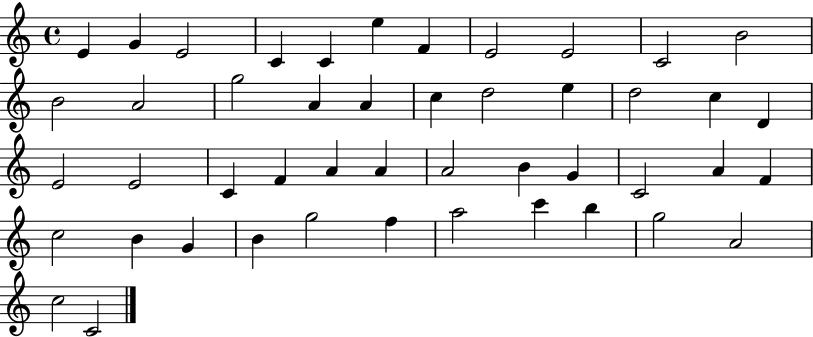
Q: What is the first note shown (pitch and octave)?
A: E4